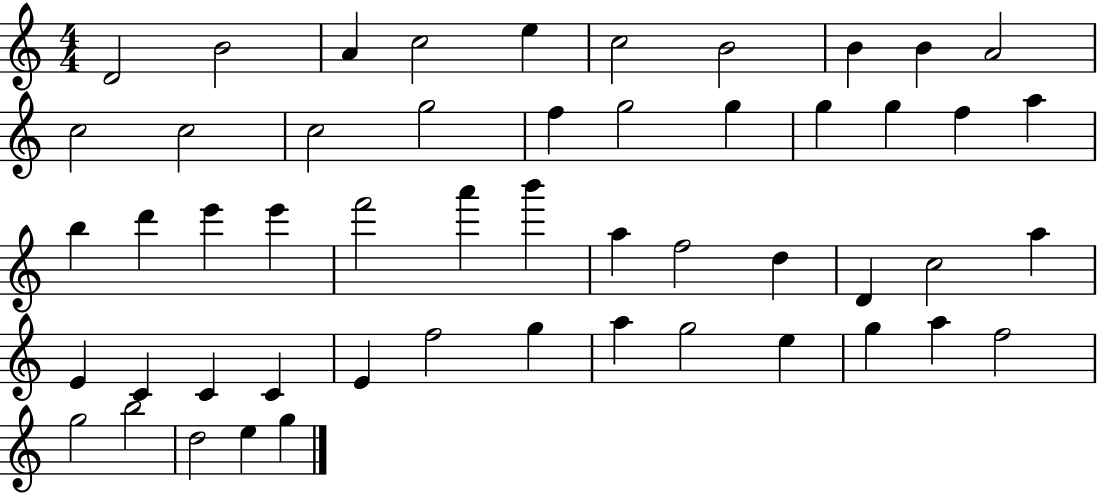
X:1
T:
M:4/4
L:1/8
K:C
D4 B4 | A2 c4 e2 | c4 B4 | B2 B2 A4 |
c4 c4 | c4 g4 | f2 g4 g2 | g2 g2 f2 a2 |
b2 d'2 e'2 e'2 | f'4 a'2 b'2 | a2 f4 d2 | D2 c4 a2 |
E2 C2 C2 C2 | E2 f4 g2 | a2 g4 e2 | g2 a2 f4 |
g4 b4 | d4 e2 g2 |]